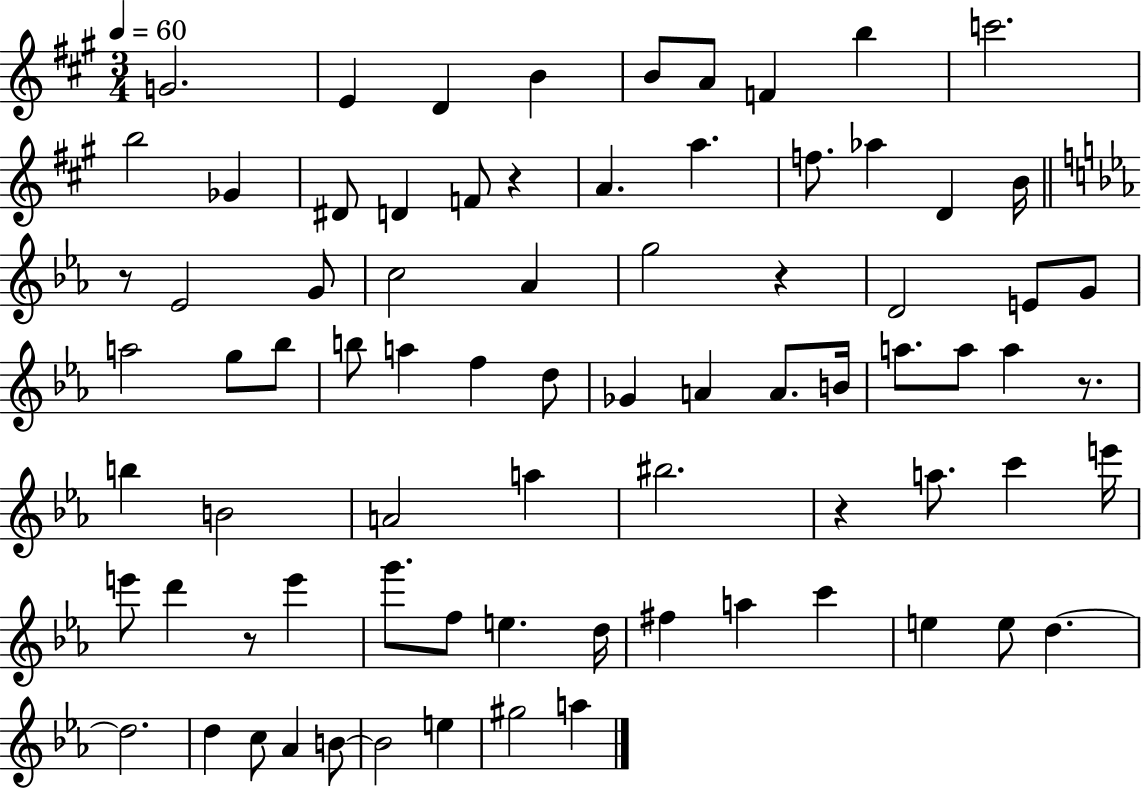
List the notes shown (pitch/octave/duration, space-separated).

G4/h. E4/q D4/q B4/q B4/e A4/e F4/q B5/q C6/h. B5/h Gb4/q D#4/e D4/q F4/e R/q A4/q. A5/q. F5/e. Ab5/q D4/q B4/s R/e Eb4/h G4/e C5/h Ab4/q G5/h R/q D4/h E4/e G4/e A5/h G5/e Bb5/e B5/e A5/q F5/q D5/e Gb4/q A4/q A4/e. B4/s A5/e. A5/e A5/q R/e. B5/q B4/h A4/h A5/q B#5/h. R/q A5/e. C6/q E6/s E6/e D6/q R/e E6/q G6/e. F5/e E5/q. D5/s F#5/q A5/q C6/q E5/q E5/e D5/q. D5/h. D5/q C5/e Ab4/q B4/e B4/h E5/q G#5/h A5/q